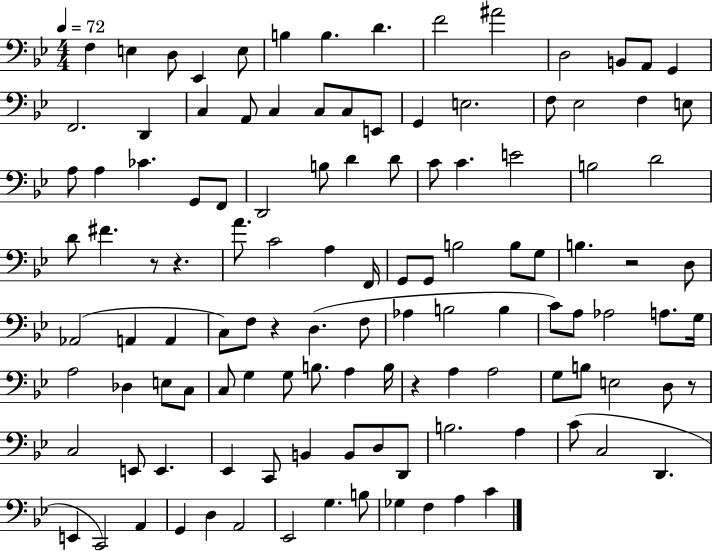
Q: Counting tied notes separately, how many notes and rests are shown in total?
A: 119